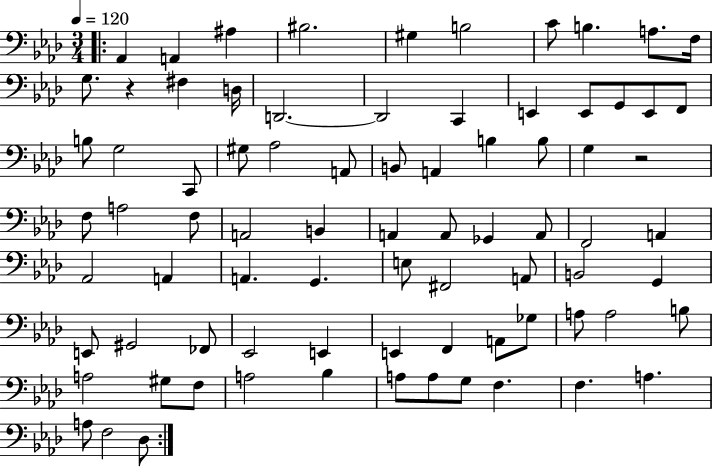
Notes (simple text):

Ab2/q A2/q A#3/q B#3/h. G#3/q B3/h C4/e B3/q. A3/e. F3/s G3/e. R/q F#3/q D3/s D2/h. D2/h C2/q E2/q E2/e G2/e E2/e F2/e B3/e G3/h C2/e G#3/e Ab3/h A2/e B2/e A2/q B3/q B3/e G3/q R/h F3/e A3/h F3/e A2/h B2/q A2/q A2/e Gb2/q A2/e F2/h A2/q Ab2/h A2/q A2/q. G2/q. E3/e F#2/h A2/e B2/h G2/q E2/e G#2/h Fb2/e Eb2/h E2/q E2/q F2/q A2/e Gb3/e A3/e A3/h B3/e A3/h G#3/e F3/e A3/h Bb3/q A3/e A3/e G3/e F3/q. F3/q. A3/q. A3/e F3/h Db3/e